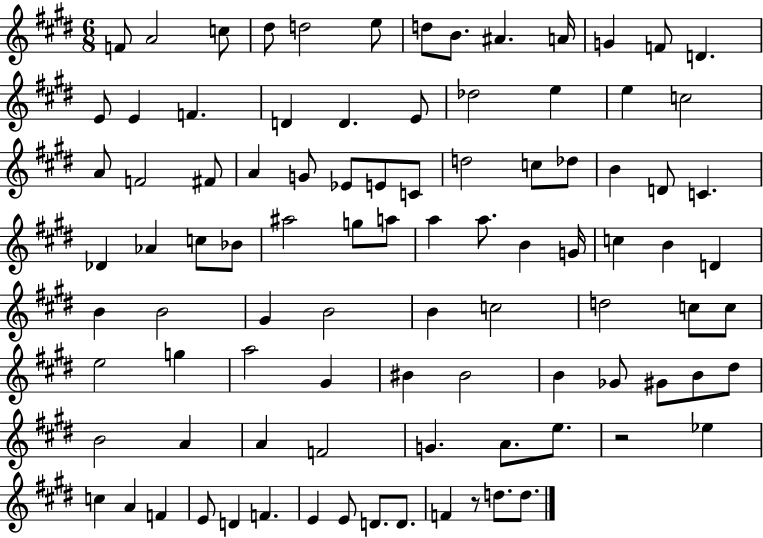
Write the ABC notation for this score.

X:1
T:
M:6/8
L:1/8
K:E
=F A4 =c | d =d4 e | =d B3/2 ^A3 =A/2 | =G2 =F =D3 |
E E2 =F3 | =D2 =D3 E | _d4 e2 | e2 =c4 |
A =F4 ^F | A2 =G _E =E =C | =d4 =c _d | B2 =D =C3 |
_D2 _A2 =c _B | ^a4 =g =a | a2 a3/2 B2 =G/2 | =c2 B2 =D2 |
B2 B4 | G2 B4 | B2 =c4 | =d4 =c =c |
e4 =g2 | a4 G2 | ^B2 ^B4 | B2 _G ^G B d |
B4 A2 | A2 =F4 | =G3 A3/2 e3/2 | z4 _e2 |
=c2 A2 =F2 | E =D2 =F3 | E2 E =D3/2 =D3/2 | =F2 z =d3/2 =d3/2 |]